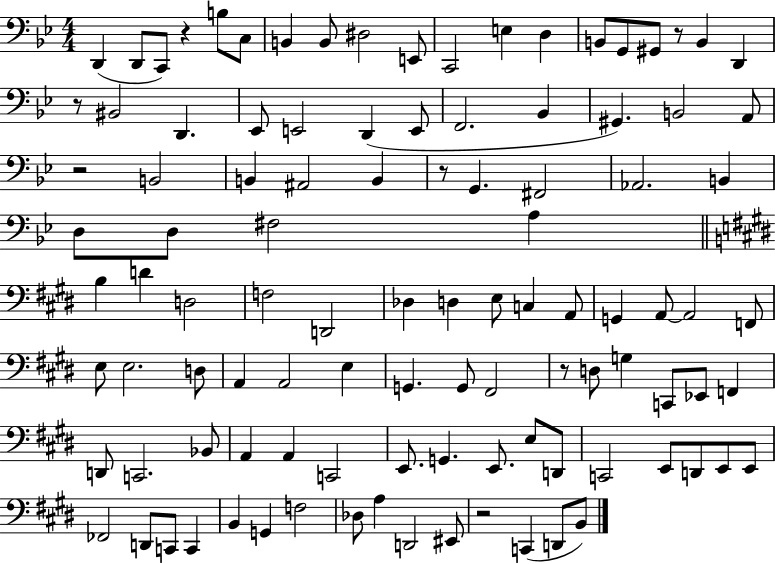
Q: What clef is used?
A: bass